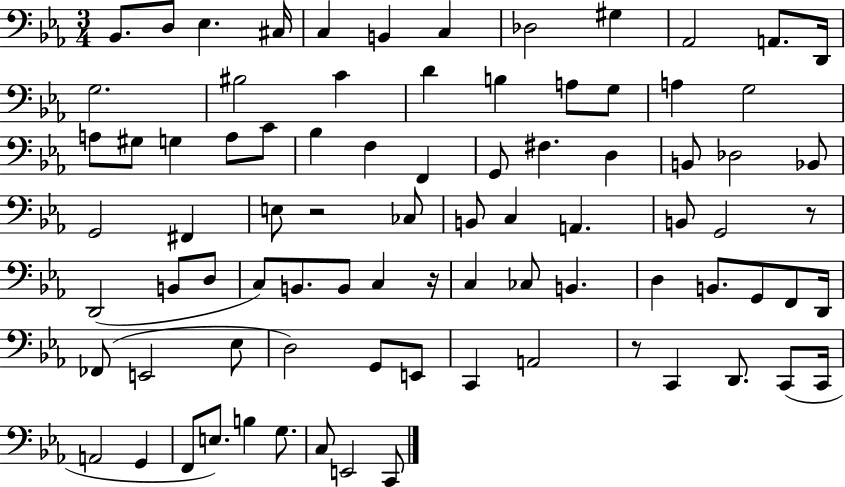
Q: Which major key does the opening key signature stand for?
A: Eb major